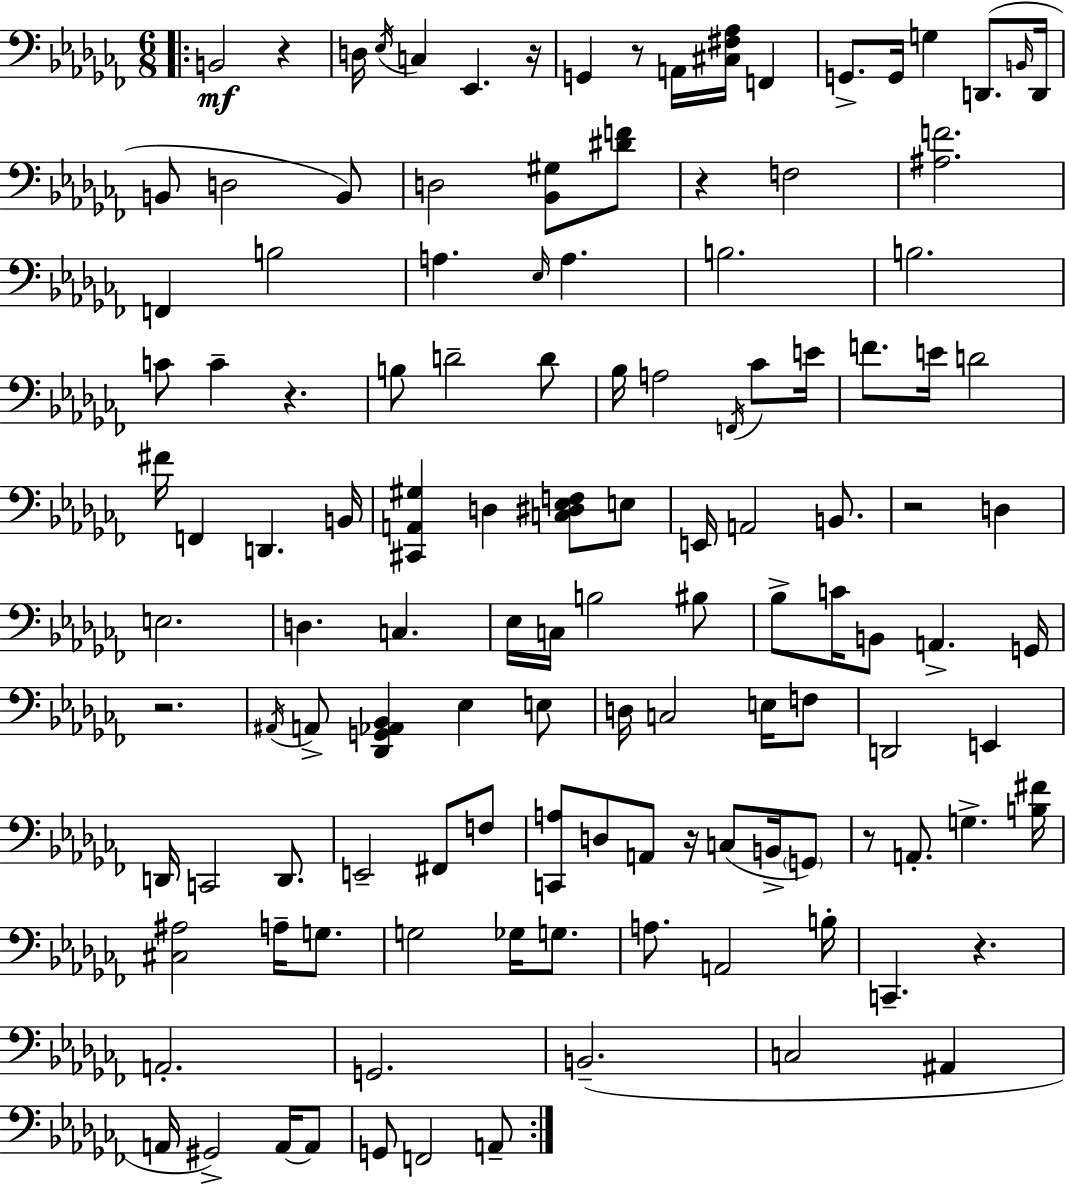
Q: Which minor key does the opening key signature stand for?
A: Ab minor